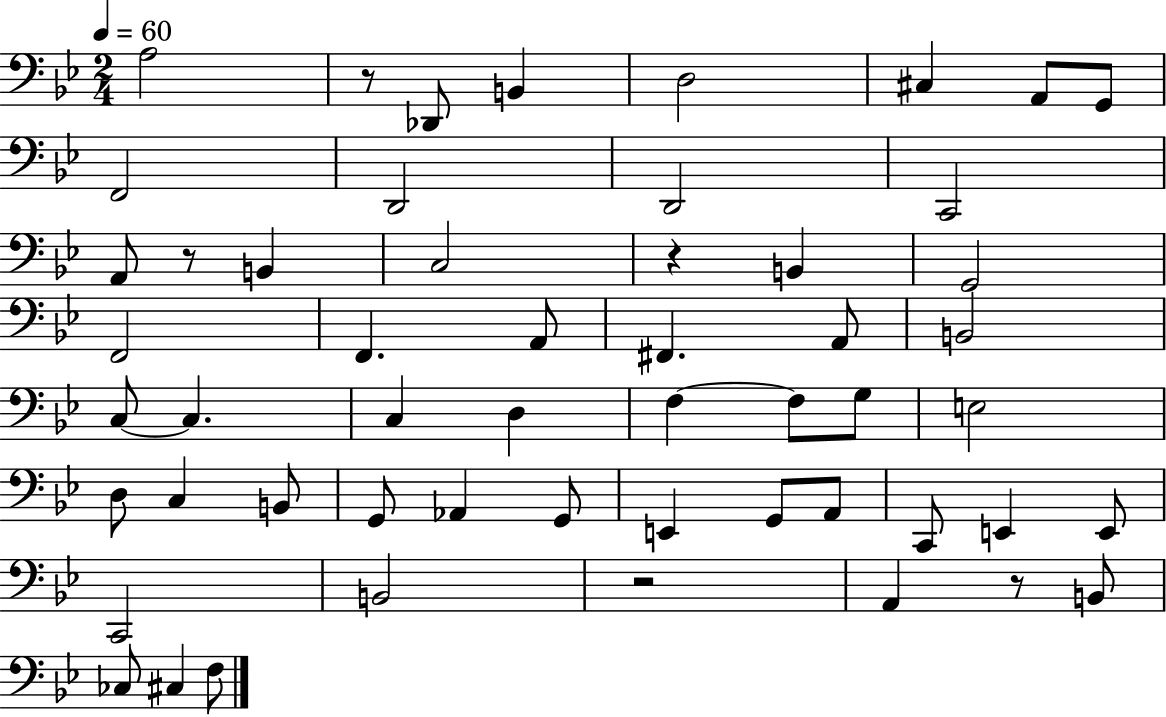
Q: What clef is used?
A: bass